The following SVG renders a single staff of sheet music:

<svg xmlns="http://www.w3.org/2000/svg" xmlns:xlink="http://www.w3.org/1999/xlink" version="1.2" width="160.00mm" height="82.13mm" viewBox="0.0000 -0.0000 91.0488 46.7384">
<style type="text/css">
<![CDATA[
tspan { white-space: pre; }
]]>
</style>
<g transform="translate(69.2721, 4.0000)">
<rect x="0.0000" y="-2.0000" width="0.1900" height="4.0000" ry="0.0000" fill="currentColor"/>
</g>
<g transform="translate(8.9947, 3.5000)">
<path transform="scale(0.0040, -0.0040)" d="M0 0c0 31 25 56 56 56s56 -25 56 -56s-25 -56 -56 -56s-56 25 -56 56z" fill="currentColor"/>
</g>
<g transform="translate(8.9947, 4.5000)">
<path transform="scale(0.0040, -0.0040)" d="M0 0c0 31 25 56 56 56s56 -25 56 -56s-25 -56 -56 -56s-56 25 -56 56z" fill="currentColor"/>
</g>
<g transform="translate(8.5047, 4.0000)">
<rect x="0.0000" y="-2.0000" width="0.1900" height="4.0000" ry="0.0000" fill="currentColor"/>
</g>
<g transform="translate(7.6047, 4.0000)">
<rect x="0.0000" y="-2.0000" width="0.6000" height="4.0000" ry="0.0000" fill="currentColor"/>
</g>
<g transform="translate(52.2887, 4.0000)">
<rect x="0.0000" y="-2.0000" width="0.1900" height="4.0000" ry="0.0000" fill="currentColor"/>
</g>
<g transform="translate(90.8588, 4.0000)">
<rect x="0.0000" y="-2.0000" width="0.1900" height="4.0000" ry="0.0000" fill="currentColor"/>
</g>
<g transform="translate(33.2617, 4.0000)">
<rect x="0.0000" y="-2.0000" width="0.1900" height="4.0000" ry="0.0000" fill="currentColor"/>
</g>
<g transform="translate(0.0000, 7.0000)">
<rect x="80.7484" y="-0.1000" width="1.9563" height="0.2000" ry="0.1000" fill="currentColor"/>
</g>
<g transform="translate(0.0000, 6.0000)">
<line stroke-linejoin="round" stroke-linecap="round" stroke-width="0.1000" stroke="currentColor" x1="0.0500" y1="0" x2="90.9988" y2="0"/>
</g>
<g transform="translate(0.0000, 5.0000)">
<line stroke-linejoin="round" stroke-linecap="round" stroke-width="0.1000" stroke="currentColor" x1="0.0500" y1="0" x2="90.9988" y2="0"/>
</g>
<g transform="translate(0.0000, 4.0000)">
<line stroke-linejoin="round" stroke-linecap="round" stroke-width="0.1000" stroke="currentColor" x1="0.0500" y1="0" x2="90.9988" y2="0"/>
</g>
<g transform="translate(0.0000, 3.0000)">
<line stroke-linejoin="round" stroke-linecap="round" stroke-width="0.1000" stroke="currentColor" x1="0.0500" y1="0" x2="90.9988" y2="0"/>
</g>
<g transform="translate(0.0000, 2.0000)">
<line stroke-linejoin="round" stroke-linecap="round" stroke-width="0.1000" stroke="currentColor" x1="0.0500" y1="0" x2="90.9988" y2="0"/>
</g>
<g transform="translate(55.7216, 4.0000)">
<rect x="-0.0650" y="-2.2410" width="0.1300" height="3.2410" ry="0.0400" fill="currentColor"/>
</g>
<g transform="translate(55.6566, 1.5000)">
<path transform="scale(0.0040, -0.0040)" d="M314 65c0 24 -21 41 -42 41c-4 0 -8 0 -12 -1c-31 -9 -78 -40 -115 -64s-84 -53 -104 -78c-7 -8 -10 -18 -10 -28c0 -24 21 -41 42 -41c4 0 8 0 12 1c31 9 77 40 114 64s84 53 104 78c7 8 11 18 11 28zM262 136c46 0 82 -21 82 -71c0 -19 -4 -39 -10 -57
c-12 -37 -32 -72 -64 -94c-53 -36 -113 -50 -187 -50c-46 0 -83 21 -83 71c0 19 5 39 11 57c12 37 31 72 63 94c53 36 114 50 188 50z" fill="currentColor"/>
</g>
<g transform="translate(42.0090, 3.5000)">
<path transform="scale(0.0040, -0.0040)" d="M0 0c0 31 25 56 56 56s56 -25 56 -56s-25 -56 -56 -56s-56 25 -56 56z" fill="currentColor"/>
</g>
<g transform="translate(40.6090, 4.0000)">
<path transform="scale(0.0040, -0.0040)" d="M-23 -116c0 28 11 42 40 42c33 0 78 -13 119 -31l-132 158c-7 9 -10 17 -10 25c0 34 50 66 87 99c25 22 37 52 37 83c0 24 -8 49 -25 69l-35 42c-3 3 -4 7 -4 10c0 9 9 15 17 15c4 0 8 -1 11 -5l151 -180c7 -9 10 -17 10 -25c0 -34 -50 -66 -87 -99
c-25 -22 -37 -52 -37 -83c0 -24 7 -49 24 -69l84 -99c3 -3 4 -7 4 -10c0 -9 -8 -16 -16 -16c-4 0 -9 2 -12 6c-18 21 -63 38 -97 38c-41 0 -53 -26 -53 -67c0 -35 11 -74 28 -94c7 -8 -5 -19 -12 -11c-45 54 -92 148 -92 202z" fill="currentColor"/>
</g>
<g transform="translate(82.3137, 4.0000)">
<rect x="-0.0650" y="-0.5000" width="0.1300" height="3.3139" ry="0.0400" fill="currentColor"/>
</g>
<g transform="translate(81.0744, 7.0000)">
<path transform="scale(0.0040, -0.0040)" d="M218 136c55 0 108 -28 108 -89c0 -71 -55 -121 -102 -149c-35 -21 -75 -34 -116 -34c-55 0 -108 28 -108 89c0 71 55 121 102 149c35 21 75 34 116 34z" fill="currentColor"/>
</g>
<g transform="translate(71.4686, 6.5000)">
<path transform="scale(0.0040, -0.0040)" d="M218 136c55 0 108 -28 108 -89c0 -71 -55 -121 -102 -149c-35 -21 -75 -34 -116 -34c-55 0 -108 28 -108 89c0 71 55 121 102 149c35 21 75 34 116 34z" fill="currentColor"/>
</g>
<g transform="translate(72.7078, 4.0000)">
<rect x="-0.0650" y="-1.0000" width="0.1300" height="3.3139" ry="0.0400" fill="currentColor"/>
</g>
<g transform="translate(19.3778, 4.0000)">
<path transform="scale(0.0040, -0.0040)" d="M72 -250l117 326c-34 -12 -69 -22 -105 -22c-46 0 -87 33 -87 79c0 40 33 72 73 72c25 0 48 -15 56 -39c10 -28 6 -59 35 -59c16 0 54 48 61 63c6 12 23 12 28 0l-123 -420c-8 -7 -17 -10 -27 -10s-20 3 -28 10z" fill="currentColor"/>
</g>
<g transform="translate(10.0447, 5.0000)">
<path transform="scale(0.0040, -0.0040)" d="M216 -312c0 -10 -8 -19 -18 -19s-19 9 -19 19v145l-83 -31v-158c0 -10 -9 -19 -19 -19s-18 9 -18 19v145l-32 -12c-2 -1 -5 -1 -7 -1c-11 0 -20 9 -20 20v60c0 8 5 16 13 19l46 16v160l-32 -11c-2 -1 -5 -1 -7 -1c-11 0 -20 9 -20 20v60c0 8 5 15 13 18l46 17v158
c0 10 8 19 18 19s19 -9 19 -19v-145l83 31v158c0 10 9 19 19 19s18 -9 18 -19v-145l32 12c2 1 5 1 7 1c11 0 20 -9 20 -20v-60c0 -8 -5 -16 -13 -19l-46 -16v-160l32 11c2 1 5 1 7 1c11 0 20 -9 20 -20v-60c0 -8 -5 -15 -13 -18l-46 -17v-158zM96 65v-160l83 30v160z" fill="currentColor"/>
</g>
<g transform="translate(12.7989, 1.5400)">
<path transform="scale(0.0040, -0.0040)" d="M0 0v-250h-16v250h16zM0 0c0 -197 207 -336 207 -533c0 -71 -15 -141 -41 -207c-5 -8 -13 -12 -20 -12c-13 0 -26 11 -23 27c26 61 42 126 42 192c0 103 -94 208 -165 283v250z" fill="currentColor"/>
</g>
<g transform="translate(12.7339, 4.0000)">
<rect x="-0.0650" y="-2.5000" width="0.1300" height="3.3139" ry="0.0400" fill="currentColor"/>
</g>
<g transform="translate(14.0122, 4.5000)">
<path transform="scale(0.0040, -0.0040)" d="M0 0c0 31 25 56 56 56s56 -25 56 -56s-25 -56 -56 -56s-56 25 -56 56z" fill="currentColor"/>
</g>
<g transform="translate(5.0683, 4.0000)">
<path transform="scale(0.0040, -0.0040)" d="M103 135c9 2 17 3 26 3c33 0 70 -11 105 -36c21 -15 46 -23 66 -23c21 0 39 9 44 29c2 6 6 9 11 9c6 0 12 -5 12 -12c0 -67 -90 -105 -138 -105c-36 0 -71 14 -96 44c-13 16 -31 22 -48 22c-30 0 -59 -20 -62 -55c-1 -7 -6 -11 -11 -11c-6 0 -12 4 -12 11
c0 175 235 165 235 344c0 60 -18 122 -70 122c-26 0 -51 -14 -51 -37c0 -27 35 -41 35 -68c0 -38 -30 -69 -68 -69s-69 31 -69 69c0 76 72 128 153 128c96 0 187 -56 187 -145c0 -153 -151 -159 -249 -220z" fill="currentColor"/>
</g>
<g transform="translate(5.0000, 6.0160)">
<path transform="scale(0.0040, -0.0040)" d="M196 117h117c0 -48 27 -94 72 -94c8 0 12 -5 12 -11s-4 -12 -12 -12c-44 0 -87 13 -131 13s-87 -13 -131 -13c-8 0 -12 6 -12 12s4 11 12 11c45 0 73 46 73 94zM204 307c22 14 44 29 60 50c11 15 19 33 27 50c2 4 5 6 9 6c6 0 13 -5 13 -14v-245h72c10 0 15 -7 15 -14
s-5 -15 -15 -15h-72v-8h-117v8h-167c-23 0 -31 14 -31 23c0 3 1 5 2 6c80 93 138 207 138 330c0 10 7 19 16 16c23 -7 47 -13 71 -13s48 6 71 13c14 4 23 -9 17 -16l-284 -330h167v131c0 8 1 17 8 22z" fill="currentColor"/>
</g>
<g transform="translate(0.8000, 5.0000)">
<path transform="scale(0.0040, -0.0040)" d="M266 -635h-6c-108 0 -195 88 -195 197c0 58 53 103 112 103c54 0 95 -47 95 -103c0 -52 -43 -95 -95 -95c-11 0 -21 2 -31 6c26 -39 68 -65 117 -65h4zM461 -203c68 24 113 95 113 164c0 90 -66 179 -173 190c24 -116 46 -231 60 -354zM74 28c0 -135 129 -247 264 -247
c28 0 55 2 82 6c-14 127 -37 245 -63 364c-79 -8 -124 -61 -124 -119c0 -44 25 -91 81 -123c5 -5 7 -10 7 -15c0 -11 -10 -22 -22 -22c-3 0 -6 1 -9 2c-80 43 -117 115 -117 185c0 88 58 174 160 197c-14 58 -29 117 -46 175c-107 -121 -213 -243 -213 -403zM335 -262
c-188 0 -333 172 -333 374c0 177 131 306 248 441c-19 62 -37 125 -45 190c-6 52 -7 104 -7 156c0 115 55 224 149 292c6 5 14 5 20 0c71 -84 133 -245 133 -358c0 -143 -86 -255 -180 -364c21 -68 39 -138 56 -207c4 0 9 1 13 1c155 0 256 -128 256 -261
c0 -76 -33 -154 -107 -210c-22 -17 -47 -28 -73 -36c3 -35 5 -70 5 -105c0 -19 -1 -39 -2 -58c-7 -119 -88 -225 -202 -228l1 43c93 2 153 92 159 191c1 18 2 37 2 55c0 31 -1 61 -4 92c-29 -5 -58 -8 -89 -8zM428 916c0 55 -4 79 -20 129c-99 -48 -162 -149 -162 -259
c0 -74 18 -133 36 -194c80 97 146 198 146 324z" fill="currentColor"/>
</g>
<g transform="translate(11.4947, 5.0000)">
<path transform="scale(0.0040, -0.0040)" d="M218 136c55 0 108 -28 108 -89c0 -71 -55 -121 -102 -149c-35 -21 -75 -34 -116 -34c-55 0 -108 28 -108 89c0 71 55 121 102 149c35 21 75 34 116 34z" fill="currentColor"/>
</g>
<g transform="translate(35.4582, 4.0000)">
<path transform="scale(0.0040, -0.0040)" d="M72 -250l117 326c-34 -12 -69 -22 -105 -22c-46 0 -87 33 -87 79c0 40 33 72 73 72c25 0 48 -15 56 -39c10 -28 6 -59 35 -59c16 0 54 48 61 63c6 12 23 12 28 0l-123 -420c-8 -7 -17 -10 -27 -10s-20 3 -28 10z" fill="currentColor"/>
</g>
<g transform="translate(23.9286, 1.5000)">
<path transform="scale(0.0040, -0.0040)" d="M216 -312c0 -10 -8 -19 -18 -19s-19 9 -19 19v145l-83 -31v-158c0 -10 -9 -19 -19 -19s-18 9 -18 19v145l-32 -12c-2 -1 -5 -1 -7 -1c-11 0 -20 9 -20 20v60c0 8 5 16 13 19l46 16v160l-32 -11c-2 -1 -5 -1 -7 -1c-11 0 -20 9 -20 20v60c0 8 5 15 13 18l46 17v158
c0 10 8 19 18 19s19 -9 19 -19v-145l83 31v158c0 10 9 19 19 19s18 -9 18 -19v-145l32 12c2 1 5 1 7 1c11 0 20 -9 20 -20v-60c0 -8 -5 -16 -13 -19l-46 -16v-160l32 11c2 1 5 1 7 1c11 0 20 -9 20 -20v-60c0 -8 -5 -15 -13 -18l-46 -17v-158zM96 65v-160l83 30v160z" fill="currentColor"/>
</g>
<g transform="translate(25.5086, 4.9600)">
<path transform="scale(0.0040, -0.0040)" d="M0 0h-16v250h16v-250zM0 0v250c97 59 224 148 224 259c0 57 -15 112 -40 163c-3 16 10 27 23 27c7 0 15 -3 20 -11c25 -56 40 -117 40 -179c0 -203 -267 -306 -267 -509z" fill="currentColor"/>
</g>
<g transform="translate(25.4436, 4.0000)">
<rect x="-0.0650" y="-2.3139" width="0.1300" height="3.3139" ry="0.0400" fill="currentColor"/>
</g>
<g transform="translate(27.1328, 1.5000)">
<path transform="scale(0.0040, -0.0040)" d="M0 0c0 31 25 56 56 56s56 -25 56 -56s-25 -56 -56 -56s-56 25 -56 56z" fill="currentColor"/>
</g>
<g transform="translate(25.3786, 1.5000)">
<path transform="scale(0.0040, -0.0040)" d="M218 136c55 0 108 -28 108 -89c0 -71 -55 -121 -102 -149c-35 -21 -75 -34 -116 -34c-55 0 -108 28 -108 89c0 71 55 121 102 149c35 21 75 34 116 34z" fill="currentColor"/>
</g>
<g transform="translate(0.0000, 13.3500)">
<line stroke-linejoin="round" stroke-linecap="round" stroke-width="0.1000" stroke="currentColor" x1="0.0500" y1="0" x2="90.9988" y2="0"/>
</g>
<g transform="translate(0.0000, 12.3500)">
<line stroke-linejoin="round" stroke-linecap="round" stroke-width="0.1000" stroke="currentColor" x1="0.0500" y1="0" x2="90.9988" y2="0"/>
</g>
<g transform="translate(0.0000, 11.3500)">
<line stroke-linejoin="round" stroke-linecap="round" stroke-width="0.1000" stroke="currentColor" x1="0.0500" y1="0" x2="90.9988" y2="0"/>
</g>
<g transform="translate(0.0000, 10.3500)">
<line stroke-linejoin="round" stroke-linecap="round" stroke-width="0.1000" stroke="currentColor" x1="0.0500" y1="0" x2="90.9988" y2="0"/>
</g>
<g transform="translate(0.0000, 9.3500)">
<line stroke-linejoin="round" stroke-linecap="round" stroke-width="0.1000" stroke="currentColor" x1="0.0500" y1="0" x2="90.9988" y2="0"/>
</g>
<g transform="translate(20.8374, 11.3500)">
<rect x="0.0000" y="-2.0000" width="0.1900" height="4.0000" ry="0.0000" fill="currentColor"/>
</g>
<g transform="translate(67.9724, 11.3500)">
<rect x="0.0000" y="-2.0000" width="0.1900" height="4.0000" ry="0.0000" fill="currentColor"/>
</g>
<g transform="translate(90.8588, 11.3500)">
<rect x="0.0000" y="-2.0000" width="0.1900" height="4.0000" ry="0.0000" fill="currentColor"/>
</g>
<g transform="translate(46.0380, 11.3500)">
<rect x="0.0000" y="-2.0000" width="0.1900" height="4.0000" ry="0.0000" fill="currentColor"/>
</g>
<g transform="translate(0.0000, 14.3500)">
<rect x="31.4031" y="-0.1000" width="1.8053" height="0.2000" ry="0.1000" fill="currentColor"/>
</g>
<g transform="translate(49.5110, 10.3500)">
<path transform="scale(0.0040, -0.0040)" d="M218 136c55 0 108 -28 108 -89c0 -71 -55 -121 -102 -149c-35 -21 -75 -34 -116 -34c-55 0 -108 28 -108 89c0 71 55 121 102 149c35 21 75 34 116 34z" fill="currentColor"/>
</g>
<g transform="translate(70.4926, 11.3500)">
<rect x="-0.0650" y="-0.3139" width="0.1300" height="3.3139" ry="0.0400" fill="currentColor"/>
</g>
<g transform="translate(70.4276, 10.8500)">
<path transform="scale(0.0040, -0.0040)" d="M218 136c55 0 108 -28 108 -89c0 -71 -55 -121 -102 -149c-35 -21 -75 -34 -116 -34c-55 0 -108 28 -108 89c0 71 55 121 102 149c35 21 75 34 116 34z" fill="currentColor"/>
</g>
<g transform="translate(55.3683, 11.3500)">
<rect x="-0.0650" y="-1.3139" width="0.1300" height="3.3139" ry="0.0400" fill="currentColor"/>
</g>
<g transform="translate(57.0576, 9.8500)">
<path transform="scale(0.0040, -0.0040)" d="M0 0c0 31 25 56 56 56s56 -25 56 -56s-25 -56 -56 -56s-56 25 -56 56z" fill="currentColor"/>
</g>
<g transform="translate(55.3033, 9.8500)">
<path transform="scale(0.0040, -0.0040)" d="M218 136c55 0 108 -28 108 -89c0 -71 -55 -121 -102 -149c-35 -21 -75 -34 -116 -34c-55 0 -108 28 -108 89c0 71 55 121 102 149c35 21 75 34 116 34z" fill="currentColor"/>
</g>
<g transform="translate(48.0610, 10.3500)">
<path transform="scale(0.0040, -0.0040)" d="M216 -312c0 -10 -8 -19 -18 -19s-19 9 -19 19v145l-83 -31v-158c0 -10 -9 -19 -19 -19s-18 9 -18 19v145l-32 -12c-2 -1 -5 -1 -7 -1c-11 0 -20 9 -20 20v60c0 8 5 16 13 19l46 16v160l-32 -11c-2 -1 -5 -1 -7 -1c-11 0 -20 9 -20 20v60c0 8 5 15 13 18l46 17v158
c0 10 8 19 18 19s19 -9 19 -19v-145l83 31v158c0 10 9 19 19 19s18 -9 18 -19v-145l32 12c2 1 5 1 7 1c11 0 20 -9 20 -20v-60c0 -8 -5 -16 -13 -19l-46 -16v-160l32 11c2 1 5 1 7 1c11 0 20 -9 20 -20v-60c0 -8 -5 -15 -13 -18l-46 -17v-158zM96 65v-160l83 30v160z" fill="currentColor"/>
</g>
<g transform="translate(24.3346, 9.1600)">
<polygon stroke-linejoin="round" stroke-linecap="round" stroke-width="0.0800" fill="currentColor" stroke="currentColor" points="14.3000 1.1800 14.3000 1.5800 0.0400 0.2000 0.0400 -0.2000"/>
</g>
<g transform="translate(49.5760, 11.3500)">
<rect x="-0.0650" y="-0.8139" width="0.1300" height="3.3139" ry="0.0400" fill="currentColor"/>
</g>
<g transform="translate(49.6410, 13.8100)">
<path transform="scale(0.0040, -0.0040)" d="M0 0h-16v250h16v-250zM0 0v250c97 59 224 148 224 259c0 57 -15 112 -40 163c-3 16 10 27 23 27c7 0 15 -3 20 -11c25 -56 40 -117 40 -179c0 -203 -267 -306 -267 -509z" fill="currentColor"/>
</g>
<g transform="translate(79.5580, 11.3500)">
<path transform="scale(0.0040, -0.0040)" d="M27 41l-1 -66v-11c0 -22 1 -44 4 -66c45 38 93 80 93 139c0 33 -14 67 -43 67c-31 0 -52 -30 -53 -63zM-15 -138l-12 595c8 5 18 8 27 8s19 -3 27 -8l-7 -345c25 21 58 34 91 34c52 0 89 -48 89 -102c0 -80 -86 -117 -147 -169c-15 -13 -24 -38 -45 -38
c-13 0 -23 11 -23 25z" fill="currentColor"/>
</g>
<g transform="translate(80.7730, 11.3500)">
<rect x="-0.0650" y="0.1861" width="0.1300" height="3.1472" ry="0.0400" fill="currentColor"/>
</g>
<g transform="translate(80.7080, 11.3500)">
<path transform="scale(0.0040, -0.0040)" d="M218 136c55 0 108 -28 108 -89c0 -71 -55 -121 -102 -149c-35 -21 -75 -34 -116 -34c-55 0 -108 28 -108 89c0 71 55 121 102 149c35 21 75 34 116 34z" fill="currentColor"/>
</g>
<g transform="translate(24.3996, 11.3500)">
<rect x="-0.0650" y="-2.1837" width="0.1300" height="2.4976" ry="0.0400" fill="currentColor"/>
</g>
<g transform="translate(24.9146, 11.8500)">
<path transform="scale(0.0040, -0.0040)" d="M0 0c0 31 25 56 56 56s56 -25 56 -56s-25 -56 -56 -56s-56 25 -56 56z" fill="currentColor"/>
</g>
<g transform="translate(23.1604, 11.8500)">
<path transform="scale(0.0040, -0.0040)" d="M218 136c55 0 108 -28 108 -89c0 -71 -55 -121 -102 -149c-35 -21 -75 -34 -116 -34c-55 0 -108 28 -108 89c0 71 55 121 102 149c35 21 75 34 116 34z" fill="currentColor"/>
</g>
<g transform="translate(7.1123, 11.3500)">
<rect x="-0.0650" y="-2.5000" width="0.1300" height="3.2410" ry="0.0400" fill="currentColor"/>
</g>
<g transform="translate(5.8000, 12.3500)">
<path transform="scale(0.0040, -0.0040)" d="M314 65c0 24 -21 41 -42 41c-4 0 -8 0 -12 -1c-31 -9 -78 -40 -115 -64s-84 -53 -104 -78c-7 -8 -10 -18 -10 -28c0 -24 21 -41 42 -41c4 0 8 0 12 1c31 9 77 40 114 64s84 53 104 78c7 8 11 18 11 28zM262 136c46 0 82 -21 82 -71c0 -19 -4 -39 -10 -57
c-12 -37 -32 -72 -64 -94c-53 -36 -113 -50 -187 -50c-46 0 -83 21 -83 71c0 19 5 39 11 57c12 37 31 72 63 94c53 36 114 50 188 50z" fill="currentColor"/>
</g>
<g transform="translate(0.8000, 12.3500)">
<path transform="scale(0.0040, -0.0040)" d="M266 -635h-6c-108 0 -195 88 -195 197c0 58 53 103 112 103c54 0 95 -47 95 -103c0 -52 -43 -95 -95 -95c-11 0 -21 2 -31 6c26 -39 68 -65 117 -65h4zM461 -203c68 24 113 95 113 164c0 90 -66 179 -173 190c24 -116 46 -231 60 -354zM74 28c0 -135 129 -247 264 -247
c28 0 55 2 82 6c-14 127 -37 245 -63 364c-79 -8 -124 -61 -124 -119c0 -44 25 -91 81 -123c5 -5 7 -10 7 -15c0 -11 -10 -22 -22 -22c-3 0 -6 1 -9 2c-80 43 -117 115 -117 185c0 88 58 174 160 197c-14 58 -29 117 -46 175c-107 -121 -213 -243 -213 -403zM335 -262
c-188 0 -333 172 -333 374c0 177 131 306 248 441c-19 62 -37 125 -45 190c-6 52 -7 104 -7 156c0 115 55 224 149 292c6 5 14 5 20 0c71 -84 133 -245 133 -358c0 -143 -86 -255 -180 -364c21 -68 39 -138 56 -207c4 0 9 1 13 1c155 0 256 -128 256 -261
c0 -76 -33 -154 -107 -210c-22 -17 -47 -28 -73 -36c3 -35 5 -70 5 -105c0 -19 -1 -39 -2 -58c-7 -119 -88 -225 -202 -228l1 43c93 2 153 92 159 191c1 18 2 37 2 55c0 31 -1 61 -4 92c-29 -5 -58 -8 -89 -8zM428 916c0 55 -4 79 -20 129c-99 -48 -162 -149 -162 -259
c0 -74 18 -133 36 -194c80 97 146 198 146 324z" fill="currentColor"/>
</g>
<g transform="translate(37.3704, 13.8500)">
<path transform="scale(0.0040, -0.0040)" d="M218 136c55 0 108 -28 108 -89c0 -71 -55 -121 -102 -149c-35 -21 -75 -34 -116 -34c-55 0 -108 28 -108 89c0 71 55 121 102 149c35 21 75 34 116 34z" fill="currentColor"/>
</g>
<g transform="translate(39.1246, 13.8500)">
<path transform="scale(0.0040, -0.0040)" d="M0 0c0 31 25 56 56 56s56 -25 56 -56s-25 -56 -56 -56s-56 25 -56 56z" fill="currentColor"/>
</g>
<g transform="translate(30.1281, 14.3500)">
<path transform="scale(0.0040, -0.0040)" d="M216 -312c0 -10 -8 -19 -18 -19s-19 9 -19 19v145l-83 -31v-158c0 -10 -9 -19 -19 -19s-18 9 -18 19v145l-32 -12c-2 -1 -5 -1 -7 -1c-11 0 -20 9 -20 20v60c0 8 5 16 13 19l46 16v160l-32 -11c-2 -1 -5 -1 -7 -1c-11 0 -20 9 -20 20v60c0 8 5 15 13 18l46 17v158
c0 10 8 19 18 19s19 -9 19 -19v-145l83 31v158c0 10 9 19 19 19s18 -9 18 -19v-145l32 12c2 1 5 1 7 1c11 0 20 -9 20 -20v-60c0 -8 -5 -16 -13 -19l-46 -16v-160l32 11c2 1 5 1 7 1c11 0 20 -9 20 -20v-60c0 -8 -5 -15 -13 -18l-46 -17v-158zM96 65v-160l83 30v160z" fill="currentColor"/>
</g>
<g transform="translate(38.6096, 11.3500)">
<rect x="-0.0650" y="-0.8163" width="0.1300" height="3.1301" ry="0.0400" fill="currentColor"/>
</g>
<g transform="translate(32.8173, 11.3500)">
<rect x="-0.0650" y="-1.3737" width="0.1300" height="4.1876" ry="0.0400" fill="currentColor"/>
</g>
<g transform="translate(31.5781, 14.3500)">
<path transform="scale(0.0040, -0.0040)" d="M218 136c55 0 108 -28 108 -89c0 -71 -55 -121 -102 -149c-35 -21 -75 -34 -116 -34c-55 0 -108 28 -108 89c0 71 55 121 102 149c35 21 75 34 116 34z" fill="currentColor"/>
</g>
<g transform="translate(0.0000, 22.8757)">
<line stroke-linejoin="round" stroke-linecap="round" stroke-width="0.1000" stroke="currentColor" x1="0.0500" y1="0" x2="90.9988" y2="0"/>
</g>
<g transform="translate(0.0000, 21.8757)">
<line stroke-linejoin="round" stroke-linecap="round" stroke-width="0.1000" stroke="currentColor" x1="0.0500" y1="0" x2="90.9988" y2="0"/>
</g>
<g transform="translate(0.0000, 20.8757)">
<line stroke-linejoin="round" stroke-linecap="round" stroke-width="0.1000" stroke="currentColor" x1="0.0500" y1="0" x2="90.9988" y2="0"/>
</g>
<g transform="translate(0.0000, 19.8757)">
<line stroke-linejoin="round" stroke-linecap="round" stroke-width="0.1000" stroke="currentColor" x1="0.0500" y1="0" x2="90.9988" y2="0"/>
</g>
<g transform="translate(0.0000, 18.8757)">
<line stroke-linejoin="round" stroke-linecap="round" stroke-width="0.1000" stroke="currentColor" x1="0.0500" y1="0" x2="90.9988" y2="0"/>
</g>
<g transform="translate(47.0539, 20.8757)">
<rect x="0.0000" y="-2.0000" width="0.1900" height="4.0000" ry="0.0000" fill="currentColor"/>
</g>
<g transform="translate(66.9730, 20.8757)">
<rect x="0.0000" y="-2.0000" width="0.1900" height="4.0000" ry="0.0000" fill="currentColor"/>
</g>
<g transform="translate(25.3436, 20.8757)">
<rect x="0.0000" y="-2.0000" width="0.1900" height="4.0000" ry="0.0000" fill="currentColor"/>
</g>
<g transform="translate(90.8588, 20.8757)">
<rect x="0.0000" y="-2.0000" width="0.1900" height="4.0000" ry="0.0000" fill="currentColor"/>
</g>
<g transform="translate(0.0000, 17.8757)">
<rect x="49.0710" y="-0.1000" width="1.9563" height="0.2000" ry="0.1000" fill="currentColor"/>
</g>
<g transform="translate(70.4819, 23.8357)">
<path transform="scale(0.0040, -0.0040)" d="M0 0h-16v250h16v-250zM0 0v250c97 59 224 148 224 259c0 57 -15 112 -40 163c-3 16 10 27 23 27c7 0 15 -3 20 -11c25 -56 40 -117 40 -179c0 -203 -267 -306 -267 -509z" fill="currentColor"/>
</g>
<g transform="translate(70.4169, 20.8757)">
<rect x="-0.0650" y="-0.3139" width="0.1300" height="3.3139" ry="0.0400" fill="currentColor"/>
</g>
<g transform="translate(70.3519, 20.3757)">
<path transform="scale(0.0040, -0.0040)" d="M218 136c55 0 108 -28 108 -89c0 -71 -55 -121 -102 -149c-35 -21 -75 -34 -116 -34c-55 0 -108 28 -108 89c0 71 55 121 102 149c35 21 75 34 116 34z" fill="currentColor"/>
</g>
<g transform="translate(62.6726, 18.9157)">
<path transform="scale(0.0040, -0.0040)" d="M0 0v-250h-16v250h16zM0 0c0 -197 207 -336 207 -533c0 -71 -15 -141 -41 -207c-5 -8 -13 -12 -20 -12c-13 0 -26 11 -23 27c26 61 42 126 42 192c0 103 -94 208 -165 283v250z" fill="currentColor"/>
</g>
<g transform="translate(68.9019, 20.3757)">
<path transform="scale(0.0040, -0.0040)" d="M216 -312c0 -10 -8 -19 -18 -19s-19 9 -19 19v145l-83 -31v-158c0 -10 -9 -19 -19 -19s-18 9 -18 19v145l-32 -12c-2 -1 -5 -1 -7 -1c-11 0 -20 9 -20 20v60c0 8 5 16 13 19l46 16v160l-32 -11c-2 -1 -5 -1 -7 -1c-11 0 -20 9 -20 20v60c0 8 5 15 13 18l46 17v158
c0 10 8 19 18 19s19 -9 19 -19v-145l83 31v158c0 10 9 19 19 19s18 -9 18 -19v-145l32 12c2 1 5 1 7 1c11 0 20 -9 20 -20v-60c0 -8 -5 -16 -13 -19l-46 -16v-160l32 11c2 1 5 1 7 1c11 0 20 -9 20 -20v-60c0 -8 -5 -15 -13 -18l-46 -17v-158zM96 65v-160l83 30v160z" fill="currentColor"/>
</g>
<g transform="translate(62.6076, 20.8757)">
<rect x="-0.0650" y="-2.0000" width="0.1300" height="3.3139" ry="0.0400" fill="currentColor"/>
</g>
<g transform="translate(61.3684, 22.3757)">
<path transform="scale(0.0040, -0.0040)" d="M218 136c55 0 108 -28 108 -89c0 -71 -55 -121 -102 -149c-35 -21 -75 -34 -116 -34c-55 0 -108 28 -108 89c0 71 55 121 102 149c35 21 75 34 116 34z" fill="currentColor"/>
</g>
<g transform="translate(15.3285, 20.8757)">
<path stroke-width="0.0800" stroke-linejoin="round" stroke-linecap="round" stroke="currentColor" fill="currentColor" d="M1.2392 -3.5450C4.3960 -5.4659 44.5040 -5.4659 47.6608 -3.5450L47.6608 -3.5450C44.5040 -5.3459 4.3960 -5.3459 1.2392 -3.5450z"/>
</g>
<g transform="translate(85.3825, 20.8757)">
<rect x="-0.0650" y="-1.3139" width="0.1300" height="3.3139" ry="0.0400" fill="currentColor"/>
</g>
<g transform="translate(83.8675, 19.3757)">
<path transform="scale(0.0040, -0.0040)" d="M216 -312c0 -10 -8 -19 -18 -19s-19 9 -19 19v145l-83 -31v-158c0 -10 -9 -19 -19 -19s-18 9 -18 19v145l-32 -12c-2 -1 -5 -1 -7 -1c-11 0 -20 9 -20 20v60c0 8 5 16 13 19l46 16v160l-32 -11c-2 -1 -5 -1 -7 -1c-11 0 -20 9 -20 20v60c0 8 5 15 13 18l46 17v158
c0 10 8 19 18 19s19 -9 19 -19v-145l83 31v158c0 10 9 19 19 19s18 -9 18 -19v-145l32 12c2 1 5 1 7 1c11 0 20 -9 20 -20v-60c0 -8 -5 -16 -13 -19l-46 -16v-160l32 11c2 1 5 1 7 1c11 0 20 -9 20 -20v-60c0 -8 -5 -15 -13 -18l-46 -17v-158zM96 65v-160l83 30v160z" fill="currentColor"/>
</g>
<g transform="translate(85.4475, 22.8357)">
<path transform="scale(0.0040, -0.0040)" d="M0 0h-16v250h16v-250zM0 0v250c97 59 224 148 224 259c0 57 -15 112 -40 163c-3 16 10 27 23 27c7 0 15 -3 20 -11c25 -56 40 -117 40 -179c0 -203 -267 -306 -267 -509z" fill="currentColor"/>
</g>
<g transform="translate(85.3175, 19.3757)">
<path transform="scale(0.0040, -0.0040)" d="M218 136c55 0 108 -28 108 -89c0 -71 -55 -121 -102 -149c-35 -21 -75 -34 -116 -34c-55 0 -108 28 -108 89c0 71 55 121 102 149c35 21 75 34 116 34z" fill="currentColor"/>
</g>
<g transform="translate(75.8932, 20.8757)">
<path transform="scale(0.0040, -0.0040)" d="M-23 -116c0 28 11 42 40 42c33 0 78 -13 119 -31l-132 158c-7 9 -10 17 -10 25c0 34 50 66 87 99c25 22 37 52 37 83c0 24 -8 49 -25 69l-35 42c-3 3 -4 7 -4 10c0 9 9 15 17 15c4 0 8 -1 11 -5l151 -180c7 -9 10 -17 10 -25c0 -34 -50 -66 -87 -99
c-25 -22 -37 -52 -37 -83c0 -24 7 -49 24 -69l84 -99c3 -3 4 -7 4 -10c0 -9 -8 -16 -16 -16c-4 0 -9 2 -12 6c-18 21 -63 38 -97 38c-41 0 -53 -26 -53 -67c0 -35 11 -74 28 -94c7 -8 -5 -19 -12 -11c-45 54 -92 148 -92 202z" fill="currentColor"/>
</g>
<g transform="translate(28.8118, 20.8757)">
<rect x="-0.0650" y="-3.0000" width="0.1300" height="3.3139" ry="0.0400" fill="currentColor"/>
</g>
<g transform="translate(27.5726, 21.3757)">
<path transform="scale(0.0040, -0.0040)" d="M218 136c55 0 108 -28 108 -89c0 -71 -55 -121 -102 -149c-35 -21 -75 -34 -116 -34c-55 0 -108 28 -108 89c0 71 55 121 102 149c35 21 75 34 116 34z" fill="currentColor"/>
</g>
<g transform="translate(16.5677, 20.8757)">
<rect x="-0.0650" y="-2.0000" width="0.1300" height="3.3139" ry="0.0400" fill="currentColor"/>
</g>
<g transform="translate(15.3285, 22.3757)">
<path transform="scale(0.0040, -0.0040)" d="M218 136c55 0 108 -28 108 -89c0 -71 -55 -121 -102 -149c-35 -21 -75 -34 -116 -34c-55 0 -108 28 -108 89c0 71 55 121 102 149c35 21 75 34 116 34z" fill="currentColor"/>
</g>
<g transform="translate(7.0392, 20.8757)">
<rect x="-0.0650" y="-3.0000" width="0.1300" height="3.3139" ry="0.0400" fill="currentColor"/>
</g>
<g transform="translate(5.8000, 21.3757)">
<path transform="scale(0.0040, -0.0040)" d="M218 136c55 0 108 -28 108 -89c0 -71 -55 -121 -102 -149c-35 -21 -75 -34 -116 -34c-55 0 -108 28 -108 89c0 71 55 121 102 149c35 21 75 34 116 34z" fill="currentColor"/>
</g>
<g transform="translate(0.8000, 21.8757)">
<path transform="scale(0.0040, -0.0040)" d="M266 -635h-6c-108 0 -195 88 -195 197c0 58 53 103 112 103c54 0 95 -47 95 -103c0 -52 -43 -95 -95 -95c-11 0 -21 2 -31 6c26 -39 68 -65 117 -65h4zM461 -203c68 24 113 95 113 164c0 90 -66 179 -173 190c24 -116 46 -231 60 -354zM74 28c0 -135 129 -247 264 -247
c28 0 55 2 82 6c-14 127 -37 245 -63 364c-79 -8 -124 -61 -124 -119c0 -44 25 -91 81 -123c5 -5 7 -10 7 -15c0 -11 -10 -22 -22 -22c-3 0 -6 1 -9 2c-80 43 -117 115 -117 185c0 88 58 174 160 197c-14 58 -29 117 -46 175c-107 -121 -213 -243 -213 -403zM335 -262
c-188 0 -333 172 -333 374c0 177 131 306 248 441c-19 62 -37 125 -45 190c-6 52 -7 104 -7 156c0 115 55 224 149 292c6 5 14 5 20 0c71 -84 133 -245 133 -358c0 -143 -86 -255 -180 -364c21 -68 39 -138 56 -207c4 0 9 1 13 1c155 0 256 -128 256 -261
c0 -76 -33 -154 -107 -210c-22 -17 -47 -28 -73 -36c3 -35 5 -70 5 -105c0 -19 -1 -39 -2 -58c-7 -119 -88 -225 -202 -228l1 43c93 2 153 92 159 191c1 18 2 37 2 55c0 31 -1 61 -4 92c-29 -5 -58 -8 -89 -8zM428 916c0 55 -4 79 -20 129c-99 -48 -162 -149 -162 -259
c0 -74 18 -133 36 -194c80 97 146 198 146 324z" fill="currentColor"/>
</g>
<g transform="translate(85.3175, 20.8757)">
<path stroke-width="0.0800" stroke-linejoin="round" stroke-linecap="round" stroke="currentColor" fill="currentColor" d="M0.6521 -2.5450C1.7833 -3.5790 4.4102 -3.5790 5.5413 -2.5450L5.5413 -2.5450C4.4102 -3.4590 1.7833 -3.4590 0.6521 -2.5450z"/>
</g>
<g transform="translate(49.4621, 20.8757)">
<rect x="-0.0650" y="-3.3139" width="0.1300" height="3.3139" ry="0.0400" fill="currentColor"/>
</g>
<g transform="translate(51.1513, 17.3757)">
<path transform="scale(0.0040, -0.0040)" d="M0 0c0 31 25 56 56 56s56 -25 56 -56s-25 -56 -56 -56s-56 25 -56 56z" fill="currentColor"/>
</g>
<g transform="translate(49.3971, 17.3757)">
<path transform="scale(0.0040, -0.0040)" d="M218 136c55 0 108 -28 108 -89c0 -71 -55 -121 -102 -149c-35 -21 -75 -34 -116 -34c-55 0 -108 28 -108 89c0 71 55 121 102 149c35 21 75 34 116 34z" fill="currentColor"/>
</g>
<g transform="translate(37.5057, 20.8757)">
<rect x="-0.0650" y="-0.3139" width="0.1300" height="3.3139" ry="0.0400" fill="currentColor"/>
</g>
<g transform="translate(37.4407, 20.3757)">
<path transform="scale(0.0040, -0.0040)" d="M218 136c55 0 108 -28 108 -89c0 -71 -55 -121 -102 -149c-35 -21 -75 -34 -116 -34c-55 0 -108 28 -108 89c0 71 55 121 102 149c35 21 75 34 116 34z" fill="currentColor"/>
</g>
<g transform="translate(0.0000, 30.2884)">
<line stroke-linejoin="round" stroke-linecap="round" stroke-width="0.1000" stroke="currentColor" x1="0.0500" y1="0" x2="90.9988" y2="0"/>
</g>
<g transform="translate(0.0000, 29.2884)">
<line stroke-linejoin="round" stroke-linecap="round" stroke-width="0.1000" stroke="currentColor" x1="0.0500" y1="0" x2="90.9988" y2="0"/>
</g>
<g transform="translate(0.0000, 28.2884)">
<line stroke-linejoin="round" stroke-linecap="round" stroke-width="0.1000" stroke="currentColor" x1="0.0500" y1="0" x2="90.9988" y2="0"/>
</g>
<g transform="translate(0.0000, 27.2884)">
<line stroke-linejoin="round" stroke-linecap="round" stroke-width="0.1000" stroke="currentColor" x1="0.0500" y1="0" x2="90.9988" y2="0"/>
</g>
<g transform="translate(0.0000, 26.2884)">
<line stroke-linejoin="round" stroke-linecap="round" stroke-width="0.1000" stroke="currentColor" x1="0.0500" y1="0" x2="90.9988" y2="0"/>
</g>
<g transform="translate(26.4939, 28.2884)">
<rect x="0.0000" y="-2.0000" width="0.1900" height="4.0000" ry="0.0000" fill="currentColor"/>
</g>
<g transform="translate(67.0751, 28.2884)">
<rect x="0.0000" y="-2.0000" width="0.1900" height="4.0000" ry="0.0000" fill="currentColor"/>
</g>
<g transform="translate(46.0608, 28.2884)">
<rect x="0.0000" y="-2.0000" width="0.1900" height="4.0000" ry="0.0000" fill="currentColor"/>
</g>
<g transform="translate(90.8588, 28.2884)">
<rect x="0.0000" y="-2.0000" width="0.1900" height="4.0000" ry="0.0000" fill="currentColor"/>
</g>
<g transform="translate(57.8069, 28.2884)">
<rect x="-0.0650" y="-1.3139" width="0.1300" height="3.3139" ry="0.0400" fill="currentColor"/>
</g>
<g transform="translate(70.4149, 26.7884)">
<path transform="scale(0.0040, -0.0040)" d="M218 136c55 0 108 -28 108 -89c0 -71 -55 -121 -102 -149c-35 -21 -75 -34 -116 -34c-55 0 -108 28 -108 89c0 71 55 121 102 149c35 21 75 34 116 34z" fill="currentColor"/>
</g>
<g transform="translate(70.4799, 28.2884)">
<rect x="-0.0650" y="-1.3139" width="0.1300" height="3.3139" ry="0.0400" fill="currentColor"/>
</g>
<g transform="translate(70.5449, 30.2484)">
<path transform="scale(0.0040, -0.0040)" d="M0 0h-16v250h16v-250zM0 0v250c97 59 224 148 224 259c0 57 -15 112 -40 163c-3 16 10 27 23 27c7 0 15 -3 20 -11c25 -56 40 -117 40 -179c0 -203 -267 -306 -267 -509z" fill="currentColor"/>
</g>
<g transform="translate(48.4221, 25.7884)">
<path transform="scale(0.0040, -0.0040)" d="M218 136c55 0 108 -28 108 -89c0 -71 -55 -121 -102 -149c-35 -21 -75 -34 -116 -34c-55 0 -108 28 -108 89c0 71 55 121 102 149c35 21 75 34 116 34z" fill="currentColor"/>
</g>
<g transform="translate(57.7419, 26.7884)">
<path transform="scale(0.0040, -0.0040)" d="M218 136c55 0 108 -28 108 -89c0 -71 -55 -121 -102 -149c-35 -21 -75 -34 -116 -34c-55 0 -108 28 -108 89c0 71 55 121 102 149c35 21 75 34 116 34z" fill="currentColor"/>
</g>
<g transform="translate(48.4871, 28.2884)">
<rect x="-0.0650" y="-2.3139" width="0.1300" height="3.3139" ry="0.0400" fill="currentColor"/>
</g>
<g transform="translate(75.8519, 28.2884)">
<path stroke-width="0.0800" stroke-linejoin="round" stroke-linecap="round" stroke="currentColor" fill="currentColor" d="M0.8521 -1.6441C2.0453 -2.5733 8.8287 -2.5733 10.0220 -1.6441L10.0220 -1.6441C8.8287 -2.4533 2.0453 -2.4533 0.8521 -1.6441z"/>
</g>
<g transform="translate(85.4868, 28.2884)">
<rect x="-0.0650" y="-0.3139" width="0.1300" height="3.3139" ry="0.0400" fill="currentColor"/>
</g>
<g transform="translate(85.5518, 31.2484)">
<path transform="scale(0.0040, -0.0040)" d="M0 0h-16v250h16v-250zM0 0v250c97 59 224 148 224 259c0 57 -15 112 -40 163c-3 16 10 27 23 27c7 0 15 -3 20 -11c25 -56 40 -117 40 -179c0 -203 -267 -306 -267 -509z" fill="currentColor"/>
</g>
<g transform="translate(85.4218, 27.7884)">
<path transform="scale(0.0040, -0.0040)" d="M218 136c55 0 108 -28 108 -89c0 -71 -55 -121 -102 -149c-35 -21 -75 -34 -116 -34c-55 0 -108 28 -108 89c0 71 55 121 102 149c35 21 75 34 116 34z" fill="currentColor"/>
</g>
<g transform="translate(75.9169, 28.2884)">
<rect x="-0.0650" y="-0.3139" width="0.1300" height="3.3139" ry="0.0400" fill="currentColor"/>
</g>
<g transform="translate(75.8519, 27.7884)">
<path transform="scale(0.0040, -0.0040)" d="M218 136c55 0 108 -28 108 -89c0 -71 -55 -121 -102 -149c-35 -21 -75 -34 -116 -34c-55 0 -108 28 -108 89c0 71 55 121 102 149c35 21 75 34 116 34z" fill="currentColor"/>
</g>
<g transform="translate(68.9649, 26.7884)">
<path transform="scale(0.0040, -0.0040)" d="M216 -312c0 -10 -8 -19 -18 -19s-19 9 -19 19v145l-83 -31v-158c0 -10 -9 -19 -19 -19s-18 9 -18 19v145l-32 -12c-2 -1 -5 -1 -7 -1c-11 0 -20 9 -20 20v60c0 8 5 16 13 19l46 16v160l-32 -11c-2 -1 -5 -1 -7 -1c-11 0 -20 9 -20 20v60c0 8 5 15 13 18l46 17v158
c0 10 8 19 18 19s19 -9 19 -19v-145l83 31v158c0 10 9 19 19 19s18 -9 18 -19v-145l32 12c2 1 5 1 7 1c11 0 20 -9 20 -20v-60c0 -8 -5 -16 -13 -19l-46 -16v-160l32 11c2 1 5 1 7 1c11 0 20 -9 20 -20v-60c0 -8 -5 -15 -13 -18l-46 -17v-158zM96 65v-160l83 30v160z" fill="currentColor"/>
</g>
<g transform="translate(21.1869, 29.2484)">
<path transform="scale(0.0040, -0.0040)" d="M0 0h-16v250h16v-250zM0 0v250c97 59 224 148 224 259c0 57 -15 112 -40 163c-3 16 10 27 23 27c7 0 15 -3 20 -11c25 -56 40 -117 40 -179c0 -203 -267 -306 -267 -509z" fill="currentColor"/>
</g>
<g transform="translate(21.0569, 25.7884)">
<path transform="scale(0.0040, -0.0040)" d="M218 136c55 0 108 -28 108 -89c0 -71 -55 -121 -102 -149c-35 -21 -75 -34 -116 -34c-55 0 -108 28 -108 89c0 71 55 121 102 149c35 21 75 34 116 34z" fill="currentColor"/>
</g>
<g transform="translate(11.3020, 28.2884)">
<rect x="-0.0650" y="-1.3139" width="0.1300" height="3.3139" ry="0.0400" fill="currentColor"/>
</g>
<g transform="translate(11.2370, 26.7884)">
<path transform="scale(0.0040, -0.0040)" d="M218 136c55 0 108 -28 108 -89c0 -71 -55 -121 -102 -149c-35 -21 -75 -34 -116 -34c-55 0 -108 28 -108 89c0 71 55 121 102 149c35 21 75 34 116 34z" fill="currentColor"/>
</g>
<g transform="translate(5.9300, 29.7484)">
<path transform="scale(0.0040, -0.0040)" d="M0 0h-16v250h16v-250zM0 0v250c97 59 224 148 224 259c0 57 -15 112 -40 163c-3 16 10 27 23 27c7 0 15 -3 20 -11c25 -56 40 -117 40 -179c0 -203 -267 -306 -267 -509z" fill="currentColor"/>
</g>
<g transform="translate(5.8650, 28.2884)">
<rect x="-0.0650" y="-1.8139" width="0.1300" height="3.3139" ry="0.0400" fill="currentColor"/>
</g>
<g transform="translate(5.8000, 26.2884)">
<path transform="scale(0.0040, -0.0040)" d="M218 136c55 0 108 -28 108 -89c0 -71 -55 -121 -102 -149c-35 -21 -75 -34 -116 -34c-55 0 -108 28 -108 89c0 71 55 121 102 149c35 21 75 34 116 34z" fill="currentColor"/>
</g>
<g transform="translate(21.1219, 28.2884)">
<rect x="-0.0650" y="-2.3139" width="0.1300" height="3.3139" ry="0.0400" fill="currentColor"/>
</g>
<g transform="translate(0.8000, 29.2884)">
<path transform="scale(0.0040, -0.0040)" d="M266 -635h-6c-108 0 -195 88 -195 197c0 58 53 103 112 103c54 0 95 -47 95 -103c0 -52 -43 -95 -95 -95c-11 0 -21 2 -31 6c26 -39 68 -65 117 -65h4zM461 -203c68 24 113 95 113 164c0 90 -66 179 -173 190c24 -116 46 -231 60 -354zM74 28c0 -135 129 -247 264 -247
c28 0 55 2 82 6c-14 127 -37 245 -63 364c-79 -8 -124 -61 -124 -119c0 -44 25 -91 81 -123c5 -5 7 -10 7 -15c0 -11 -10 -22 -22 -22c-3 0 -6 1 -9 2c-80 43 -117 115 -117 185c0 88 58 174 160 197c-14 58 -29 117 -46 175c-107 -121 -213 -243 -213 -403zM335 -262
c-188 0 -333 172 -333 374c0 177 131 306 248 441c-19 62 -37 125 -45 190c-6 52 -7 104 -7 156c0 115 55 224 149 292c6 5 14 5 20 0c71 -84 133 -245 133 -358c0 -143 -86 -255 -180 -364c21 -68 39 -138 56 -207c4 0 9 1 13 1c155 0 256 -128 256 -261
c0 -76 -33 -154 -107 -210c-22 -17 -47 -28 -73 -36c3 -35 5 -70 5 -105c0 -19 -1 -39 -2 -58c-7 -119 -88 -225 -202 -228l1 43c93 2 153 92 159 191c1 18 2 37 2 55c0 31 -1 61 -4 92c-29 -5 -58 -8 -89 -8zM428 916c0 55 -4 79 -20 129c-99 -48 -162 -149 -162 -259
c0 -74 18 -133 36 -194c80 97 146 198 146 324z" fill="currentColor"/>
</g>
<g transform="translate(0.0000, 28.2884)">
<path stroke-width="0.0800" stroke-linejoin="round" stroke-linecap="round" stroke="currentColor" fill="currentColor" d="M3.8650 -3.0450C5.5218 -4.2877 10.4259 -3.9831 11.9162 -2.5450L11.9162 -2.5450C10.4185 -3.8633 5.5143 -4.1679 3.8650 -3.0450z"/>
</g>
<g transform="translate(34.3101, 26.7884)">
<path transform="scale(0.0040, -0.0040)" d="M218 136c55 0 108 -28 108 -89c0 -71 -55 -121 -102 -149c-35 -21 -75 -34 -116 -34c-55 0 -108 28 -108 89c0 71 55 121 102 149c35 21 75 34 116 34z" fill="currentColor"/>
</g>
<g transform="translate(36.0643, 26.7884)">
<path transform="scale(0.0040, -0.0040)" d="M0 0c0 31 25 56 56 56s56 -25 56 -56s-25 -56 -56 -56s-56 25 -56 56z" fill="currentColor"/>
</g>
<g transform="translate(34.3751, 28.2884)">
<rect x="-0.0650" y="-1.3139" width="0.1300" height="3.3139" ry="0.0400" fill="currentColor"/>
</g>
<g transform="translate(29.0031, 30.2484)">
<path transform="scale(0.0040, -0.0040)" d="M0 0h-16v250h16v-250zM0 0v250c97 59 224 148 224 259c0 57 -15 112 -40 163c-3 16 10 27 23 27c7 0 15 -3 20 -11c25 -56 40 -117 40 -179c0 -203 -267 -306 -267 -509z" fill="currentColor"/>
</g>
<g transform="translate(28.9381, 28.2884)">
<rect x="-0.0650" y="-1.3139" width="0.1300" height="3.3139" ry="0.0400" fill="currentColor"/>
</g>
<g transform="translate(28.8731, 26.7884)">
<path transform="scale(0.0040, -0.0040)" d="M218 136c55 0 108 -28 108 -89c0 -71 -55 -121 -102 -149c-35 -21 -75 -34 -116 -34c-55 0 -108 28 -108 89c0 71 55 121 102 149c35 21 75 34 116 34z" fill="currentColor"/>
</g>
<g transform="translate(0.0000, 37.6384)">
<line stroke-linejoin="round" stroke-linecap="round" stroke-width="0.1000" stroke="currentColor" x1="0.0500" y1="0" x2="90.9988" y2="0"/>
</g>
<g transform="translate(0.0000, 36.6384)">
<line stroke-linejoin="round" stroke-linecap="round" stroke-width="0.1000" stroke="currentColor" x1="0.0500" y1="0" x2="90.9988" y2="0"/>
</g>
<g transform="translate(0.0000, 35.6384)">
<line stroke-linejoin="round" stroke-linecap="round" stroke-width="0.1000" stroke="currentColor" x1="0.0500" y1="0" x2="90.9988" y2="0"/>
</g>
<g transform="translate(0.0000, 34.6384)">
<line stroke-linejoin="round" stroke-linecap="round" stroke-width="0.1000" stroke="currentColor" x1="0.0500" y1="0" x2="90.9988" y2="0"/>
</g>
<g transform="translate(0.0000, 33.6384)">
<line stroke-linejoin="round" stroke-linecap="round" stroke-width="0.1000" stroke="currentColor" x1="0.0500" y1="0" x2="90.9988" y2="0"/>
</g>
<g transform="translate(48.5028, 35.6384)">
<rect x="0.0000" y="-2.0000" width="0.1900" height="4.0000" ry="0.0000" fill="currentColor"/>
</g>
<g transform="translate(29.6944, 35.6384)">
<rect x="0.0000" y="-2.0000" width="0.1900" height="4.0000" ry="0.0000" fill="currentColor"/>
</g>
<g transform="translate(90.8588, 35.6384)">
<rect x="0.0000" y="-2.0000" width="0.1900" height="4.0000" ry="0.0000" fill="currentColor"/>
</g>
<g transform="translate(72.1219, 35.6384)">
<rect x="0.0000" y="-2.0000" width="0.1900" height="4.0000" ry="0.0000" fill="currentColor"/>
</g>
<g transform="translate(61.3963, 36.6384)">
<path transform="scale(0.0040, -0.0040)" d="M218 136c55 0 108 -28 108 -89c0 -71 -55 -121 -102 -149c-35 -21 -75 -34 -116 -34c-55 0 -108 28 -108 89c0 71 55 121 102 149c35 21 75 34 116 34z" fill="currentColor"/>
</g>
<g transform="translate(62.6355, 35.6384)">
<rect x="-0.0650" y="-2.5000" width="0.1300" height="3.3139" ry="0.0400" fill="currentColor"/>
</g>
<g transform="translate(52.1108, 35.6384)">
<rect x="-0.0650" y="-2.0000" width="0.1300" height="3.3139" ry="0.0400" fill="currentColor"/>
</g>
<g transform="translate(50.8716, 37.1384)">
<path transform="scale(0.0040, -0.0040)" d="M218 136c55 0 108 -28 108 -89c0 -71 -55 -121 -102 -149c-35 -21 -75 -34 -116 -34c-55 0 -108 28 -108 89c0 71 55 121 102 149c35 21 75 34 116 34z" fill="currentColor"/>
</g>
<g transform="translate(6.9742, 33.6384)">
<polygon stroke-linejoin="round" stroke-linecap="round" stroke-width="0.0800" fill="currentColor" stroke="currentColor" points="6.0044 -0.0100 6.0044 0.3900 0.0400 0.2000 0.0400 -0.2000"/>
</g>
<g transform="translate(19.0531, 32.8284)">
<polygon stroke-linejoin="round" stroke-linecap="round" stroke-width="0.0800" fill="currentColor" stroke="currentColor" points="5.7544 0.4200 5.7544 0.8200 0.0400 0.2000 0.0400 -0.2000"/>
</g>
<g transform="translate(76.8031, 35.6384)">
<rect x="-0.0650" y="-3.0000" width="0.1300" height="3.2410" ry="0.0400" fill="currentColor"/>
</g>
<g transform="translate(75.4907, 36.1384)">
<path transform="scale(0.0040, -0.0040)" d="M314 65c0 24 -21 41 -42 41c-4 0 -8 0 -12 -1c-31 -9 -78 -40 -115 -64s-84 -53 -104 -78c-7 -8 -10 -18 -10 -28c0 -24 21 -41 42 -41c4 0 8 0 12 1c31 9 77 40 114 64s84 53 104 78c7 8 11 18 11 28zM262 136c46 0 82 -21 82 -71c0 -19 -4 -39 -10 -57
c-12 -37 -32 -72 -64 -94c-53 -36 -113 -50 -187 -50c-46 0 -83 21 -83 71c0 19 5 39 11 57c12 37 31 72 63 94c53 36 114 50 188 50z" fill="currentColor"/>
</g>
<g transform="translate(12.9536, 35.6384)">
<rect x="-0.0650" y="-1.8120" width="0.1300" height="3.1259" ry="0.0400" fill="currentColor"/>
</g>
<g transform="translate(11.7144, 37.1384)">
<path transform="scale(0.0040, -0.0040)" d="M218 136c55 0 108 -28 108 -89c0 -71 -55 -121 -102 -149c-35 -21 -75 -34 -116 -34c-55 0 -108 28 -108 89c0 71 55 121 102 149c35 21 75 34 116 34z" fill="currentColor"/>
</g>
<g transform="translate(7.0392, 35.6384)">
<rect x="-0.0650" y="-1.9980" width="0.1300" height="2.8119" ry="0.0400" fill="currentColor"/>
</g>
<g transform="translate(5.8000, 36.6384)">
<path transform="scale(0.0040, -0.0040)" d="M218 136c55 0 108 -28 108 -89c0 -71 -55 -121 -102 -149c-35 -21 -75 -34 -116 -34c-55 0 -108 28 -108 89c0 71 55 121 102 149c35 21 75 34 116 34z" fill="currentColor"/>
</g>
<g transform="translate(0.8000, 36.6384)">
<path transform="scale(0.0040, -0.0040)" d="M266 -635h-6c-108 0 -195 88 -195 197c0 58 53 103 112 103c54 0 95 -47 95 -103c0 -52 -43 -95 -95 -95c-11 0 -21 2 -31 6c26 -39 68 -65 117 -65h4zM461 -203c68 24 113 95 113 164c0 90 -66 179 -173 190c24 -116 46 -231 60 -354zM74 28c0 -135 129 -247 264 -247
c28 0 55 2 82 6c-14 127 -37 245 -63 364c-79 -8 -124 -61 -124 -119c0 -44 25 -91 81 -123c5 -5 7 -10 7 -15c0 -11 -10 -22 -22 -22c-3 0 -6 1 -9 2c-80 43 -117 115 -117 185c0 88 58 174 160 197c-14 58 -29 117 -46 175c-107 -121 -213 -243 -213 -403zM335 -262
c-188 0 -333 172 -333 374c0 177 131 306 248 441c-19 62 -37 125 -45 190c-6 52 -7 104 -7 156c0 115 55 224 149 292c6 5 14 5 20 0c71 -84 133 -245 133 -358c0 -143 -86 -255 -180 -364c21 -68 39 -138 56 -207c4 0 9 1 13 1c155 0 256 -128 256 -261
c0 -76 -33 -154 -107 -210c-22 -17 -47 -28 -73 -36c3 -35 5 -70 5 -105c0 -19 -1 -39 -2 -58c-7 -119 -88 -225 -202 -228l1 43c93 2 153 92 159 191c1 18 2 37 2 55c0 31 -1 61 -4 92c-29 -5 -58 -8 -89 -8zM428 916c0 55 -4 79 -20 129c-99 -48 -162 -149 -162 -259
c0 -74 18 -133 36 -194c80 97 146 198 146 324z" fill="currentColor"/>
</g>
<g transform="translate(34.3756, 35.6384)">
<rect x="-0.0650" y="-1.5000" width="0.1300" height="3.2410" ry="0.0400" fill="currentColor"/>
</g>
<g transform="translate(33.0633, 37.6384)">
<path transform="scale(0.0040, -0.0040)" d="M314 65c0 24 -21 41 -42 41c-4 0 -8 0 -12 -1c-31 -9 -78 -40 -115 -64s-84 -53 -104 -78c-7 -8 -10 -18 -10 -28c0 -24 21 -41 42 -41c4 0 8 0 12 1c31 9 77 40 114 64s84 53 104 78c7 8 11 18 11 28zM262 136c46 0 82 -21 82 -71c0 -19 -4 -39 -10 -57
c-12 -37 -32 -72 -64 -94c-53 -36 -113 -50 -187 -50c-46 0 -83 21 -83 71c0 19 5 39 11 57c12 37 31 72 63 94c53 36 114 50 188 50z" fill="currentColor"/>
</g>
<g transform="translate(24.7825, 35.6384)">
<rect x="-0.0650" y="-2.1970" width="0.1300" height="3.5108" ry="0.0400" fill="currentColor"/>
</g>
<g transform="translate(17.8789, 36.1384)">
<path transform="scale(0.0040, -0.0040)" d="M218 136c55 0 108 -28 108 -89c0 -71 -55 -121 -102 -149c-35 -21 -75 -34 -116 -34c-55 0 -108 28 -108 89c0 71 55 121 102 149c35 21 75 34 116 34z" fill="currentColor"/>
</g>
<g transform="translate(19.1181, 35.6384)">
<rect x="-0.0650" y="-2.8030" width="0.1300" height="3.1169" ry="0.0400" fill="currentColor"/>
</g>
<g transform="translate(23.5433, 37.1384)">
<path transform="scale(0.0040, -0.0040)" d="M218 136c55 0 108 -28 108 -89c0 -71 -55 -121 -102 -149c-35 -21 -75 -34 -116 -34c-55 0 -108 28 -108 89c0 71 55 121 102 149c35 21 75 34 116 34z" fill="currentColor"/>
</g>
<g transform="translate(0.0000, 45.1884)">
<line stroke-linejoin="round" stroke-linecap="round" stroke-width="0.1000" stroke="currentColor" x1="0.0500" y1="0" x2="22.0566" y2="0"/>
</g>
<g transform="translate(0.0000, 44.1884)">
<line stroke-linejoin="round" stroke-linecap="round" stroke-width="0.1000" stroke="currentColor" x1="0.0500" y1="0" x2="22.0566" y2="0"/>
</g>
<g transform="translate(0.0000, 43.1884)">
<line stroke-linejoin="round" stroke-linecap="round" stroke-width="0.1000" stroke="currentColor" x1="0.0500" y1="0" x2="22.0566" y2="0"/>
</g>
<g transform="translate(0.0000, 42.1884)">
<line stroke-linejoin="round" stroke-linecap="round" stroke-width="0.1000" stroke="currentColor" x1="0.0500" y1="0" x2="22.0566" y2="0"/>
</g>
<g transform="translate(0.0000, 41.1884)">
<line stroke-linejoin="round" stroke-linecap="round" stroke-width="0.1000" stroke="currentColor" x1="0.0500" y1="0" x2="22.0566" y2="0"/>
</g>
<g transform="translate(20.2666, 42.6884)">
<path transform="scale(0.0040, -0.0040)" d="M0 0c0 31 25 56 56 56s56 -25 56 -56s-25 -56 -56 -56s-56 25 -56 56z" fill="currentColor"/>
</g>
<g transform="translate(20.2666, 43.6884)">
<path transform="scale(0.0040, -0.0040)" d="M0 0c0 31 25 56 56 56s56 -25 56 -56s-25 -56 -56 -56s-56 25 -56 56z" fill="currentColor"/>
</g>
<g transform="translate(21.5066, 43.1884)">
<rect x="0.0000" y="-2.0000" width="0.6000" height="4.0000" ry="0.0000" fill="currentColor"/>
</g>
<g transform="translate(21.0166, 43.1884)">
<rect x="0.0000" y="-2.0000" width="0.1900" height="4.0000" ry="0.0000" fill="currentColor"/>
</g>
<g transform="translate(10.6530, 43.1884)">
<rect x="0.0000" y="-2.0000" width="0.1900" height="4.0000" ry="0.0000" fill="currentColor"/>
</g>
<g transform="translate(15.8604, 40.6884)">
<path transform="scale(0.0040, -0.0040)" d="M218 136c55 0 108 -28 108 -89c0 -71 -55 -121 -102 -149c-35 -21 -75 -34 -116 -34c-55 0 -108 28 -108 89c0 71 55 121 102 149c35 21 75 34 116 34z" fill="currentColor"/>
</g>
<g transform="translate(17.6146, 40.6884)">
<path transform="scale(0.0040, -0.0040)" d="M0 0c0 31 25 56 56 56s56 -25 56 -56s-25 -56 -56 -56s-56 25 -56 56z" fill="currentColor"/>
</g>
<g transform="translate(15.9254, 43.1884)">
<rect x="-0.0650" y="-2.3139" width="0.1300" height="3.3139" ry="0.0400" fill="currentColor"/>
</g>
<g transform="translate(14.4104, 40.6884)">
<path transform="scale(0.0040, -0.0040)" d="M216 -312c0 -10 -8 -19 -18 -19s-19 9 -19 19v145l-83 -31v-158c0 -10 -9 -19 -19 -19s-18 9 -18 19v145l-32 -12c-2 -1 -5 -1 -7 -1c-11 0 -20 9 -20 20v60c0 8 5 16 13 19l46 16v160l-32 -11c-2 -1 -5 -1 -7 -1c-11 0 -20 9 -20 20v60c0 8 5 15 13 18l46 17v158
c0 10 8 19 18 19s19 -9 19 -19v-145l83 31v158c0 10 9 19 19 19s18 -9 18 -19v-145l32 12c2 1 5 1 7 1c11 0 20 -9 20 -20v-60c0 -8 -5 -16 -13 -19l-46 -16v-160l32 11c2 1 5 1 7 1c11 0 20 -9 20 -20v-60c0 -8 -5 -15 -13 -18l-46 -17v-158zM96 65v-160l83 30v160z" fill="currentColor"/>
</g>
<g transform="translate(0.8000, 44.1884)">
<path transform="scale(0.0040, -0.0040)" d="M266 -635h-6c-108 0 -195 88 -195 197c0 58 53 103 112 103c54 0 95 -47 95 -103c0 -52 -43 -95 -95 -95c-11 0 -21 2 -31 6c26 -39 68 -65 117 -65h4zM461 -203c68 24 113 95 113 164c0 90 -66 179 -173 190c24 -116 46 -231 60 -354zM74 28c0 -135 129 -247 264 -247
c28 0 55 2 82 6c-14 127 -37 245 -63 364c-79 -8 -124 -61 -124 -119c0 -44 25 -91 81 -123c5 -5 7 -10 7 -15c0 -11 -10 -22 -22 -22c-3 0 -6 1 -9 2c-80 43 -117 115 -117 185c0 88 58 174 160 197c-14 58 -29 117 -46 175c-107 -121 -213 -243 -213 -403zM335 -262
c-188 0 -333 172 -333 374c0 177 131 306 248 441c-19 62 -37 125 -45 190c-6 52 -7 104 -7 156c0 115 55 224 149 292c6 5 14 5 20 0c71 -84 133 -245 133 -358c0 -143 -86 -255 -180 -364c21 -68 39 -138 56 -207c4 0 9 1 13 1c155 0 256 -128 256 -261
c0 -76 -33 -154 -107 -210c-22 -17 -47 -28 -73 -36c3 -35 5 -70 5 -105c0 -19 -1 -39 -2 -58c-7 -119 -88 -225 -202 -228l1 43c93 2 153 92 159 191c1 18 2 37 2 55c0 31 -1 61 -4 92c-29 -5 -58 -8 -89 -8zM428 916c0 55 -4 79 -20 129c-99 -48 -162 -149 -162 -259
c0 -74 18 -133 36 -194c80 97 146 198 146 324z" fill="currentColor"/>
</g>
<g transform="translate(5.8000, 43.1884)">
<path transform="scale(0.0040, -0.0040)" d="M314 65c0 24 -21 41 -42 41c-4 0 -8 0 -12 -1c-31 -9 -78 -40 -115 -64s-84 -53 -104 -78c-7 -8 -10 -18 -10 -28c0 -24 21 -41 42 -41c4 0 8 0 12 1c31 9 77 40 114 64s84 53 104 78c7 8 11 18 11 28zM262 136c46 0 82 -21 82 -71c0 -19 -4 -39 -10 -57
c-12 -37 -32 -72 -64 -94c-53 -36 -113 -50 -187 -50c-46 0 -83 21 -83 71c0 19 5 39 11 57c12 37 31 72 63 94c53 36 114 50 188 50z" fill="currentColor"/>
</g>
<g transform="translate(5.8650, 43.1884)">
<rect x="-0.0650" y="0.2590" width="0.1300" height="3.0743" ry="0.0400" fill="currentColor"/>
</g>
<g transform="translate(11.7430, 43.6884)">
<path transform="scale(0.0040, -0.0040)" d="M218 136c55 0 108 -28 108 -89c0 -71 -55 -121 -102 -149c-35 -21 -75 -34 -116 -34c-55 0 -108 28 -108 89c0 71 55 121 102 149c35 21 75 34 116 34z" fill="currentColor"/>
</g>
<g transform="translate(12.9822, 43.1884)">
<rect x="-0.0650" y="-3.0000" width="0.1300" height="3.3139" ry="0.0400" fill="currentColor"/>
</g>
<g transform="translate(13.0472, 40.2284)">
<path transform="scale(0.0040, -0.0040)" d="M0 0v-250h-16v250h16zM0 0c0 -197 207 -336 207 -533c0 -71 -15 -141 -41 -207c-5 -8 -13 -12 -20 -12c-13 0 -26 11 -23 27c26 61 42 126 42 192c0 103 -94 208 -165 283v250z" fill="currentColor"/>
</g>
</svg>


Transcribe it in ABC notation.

X:1
T:
M:2/4
L:1/8
K:C
|: ^G3/2 z ^g3/2 | z z3 | g4 | D2 C2 |
G4 | A3/2 ^C D3/2 | ^d e3 | c2 _B2 |
A2 (F2 | A2 c2 | b3 F) | ^c z2 (^e |
f e2) g | e e3 | g2 e2 | ^e c2- c |
G F A F | E4 | F2 G2 | A4 |
B4 | A ^g3 :|